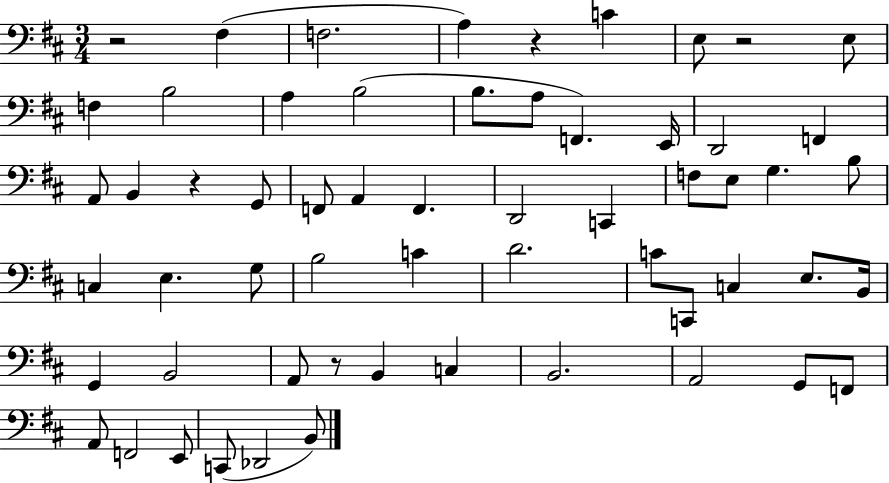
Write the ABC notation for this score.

X:1
T:
M:3/4
L:1/8
K:D clef=bass
z4 (F,2 | =F,6 | A,2) z2 =C2 | E, z4 E, |
=F,2 B,4 | A,2 (B,4 | B,3/2 A, =F,,3) E,,/2 | D,,4 =F,,2 |
A,, B,,2 z2 G,, | =F,, A,,2 =F,,3 | D,,4 =C,,2 | =F, E, G,3 B, |
=C,2 E,3 G, | B,4 =C2 | D6 | =C =C,, =C,2 E,3/2 B,,/2 |
G,,2 B,,4 | A,, z B,,2 =C,2 | B,,6 | A,,4 G,, =F,, |
A,, =F,,4 E,, | (=C,, _D,,4 B,,) |]